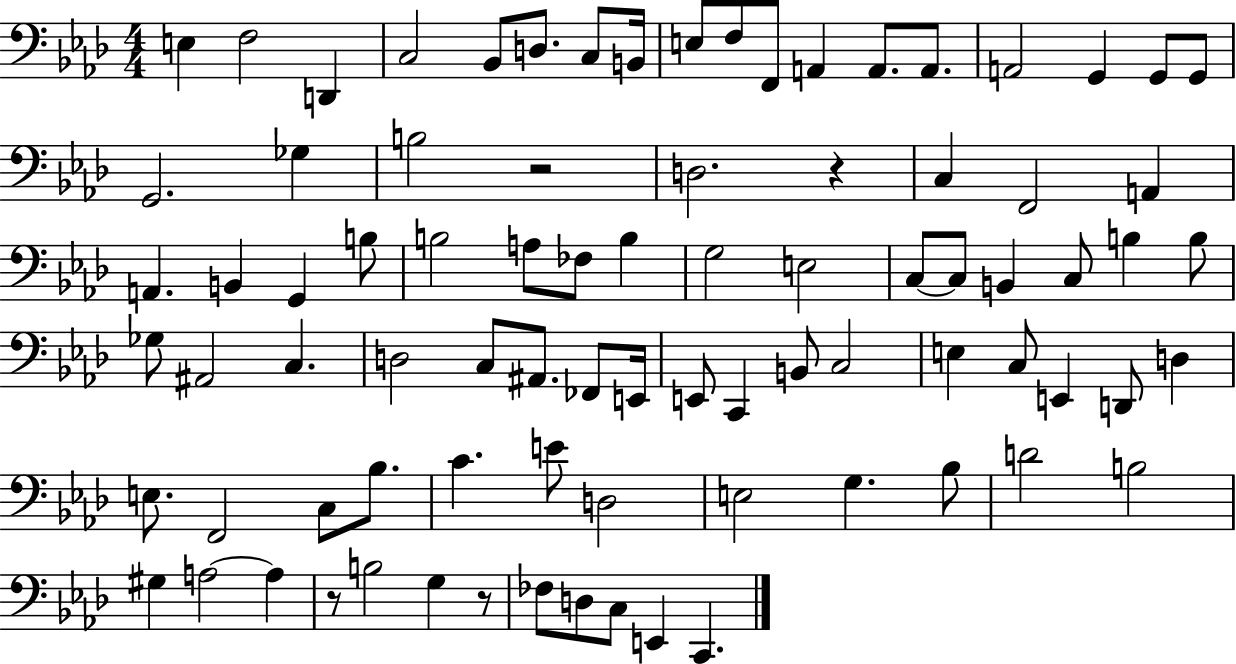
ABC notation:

X:1
T:
M:4/4
L:1/8
K:Ab clef=bass
=E,2 F,4 =D,,2 | C,4 B,, =D,3/2 C, =B,,/2 | =E, F, F,, =A,,2 =A,,3/2 =A,,3/2 | =A,,4 G,,2 G,, G,, |
G,,6 _G,2 | =B,4 z4 | =D,6 z2 | C,2 F,,4 =A,,2 |
=A,,3 =B,,2 G,,2 =B, | =B,4 =A, _F, =B,2 | G,4 =E,4 | C,- C, =B,,2 C, =B,2 =B, |
_G, ^A,,4 C,3 | =D,4 C, ^A,,3/2 _F,, =E,,/2 | =E,, C,,2 =B,, C,4 | =E,2 C, =E,,2 =D,, =D,2 |
=E,3/2 F,,4 C, B,3/2 | C3 =E =D,4 | =E,4 G,3 B, | =D4 =B,4 |
^G,2 =A,4- =A,2 | z =B,4 G,2 z | _F, =D, C, =E,,2 C,,3 |]